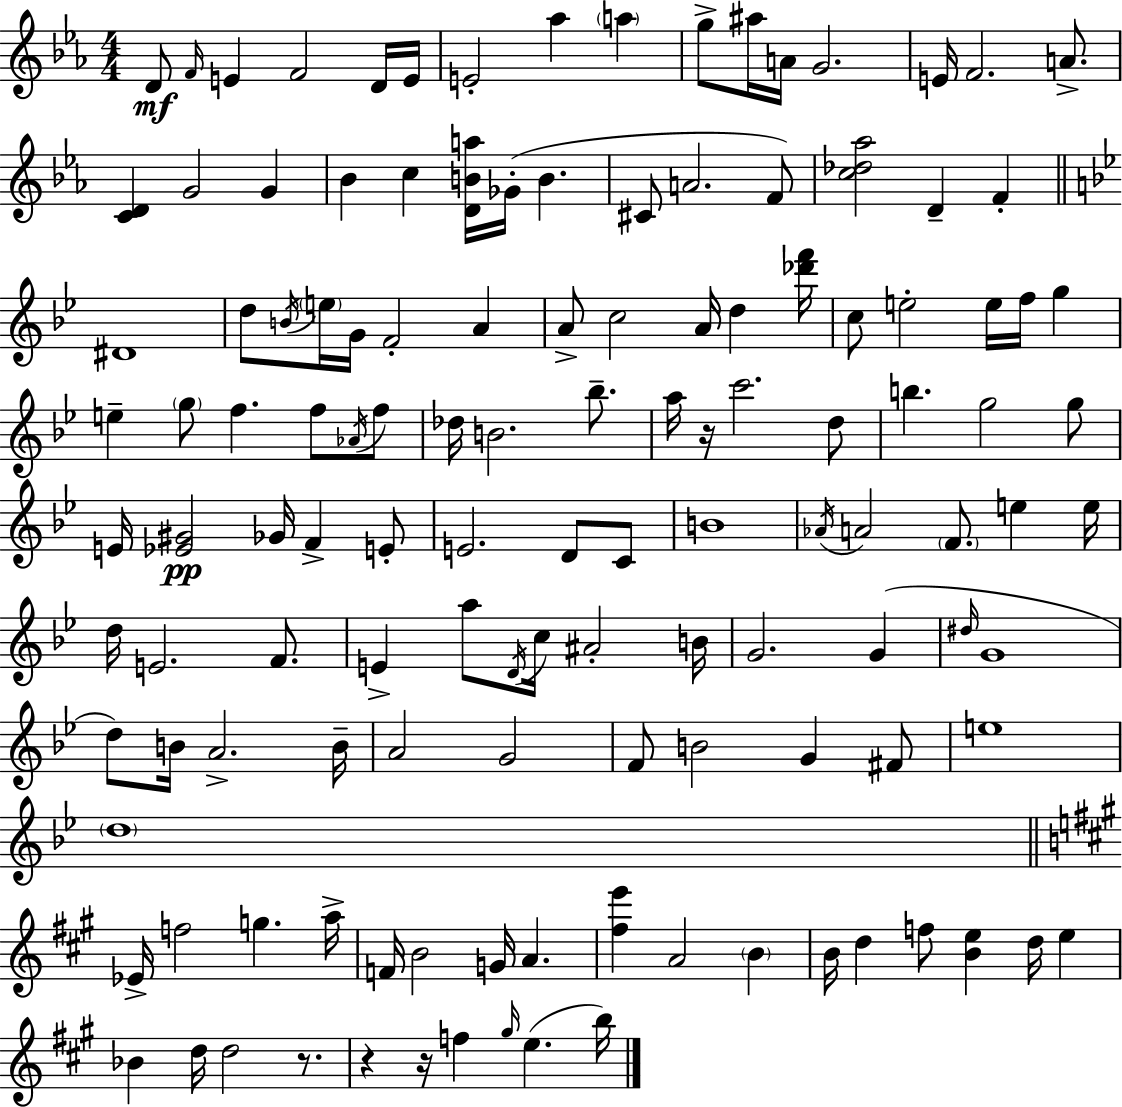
D4/e {F4/s} E4/q F4/h D4/s E4/s E4/h Ab5/q A5/q G5/e A#5/s A4/s G4/h. E4/s F4/h. A4/e. [C4,D4]/q G4/h G4/q Bb4/q C5/q [D4,B4,A5]/s Gb4/s B4/q. C#4/e A4/h. F4/e [C5,Db5,Ab5]/h D4/q F4/q D#4/w D5/e {B4/s} E5/s G4/s F4/h A4/q A4/e C5/h A4/s D5/q [Db6,F6]/s C5/e E5/h E5/s F5/s G5/q E5/q G5/e F5/q. F5/e {Ab4/s} F5/e Db5/s B4/h. Bb5/e. A5/s R/s C6/h. D5/e B5/q. G5/h G5/e E4/s [Eb4,G#4]/h Gb4/s F4/q E4/e E4/h. D4/e C4/e B4/w {Ab4/s} A4/h F4/e. E5/q E5/s D5/s E4/h. F4/e. E4/q A5/e {D4/s} C5/s A#4/h B4/s G4/h. G4/q {D#5/s} G4/w D5/e B4/s A4/h. B4/s A4/h G4/h F4/e B4/h G4/q F#4/e E5/w D5/w Eb4/s F5/h G5/q. A5/s F4/s B4/h G4/s A4/q. [F#5,E6]/q A4/h B4/q B4/s D5/q F5/e [B4,E5]/q D5/s E5/q Bb4/q D5/s D5/h R/e. R/q R/s F5/q {G#5/s} E5/q. B5/s